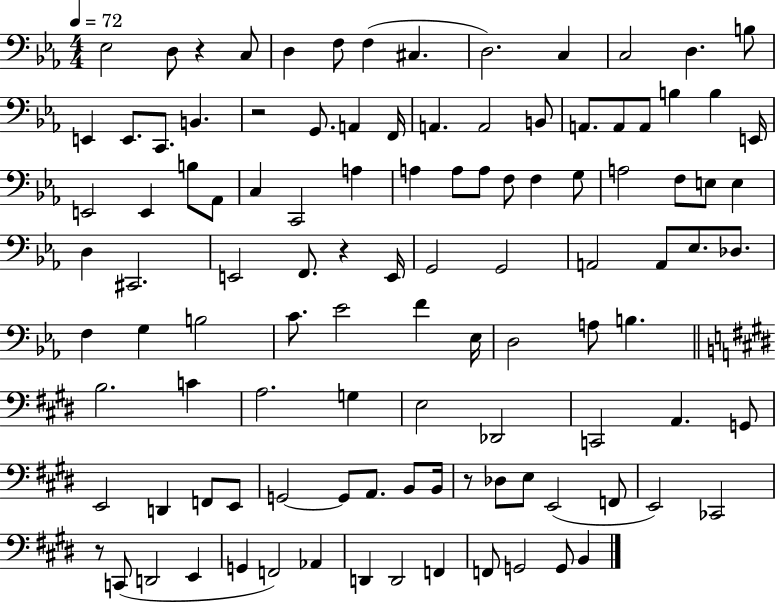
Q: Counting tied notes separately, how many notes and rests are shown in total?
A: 108